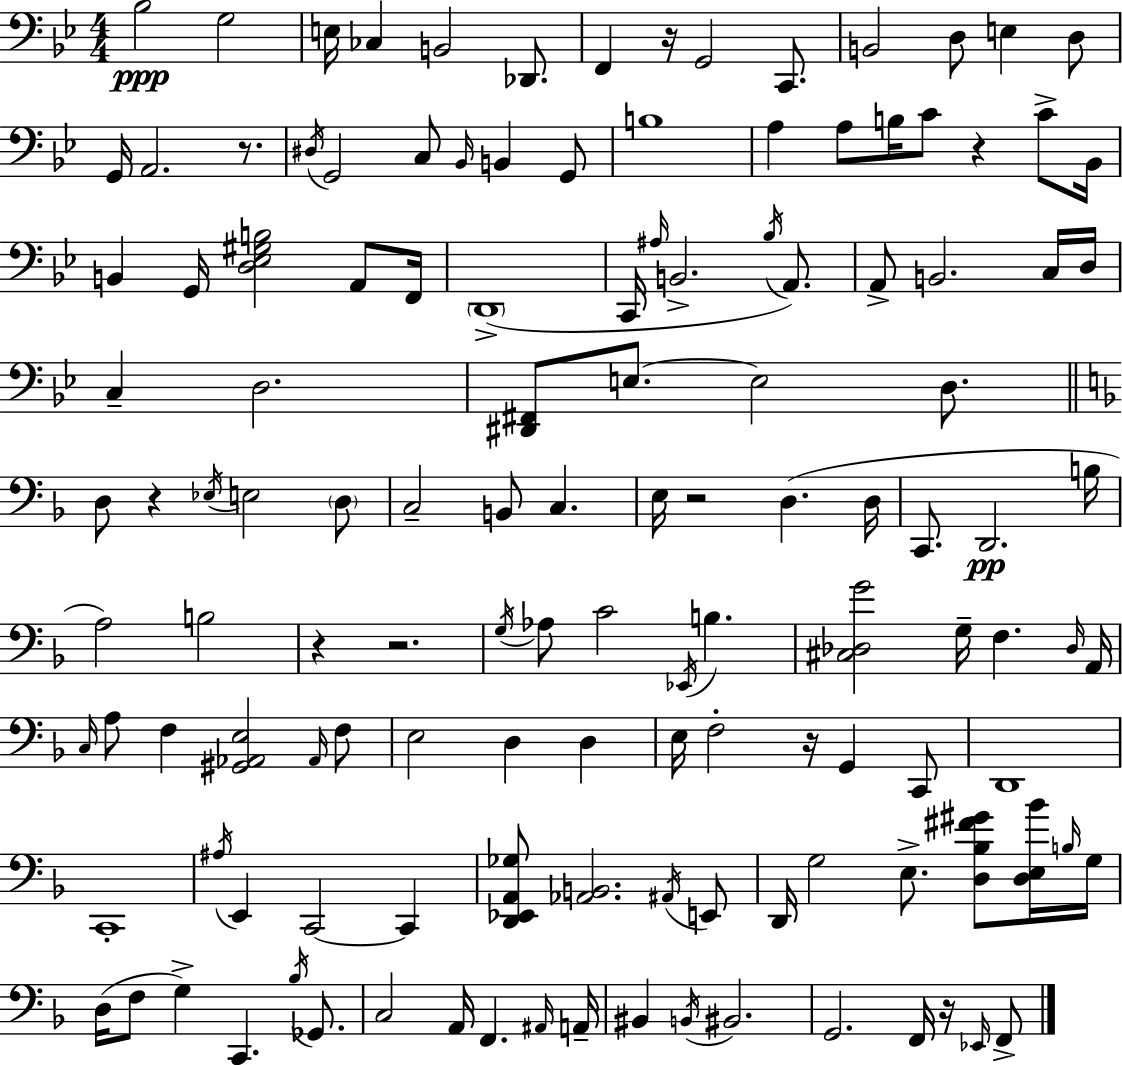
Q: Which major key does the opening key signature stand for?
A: Bb major